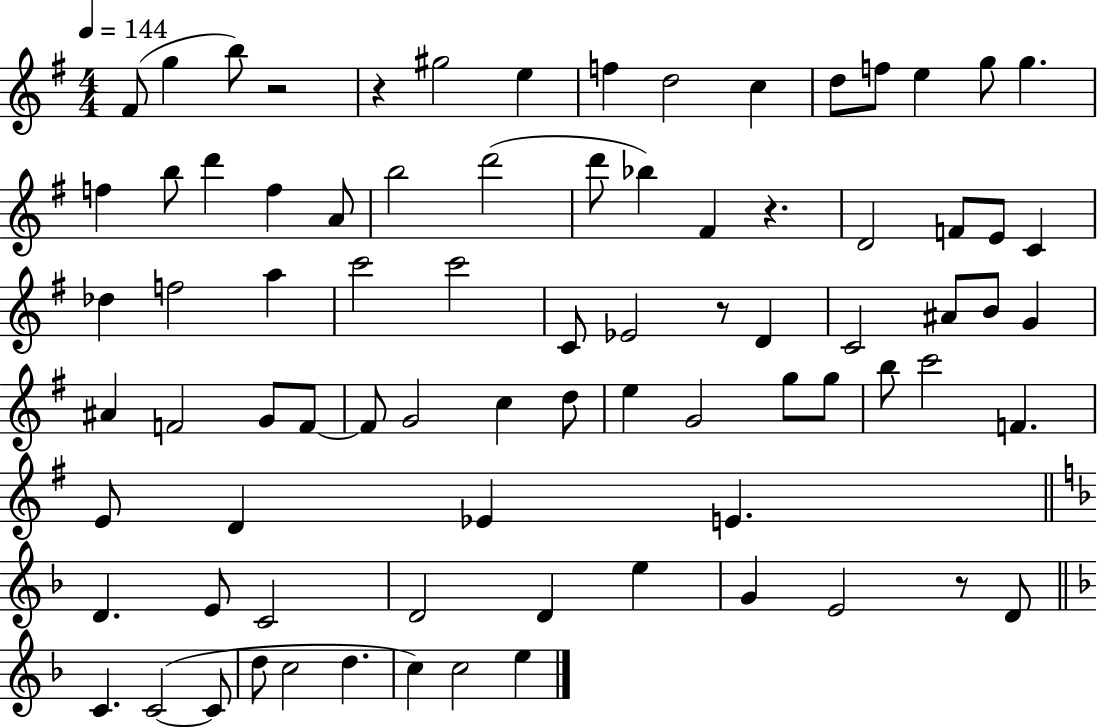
{
  \clef treble
  \numericTimeSignature
  \time 4/4
  \key g \major
  \tempo 4 = 144
  fis'8( g''4 b''8) r2 | r4 gis''2 e''4 | f''4 d''2 c''4 | d''8 f''8 e''4 g''8 g''4. | \break f''4 b''8 d'''4 f''4 a'8 | b''2 d'''2( | d'''8 bes''4) fis'4 r4. | d'2 f'8 e'8 c'4 | \break des''4 f''2 a''4 | c'''2 c'''2 | c'8 ees'2 r8 d'4 | c'2 ais'8 b'8 g'4 | \break ais'4 f'2 g'8 f'8~ | f'8 g'2 c''4 d''8 | e''4 g'2 g''8 g''8 | b''8 c'''2 f'4. | \break e'8 d'4 ees'4 e'4. | \bar "||" \break \key d \minor d'4. e'8 c'2 | d'2 d'4 e''4 | g'4 e'2 r8 d'8 | \bar "||" \break \key d \minor c'4. c'2~( c'8 | d''8 c''2 d''4. | c''4) c''2 e''4 | \bar "|."
}